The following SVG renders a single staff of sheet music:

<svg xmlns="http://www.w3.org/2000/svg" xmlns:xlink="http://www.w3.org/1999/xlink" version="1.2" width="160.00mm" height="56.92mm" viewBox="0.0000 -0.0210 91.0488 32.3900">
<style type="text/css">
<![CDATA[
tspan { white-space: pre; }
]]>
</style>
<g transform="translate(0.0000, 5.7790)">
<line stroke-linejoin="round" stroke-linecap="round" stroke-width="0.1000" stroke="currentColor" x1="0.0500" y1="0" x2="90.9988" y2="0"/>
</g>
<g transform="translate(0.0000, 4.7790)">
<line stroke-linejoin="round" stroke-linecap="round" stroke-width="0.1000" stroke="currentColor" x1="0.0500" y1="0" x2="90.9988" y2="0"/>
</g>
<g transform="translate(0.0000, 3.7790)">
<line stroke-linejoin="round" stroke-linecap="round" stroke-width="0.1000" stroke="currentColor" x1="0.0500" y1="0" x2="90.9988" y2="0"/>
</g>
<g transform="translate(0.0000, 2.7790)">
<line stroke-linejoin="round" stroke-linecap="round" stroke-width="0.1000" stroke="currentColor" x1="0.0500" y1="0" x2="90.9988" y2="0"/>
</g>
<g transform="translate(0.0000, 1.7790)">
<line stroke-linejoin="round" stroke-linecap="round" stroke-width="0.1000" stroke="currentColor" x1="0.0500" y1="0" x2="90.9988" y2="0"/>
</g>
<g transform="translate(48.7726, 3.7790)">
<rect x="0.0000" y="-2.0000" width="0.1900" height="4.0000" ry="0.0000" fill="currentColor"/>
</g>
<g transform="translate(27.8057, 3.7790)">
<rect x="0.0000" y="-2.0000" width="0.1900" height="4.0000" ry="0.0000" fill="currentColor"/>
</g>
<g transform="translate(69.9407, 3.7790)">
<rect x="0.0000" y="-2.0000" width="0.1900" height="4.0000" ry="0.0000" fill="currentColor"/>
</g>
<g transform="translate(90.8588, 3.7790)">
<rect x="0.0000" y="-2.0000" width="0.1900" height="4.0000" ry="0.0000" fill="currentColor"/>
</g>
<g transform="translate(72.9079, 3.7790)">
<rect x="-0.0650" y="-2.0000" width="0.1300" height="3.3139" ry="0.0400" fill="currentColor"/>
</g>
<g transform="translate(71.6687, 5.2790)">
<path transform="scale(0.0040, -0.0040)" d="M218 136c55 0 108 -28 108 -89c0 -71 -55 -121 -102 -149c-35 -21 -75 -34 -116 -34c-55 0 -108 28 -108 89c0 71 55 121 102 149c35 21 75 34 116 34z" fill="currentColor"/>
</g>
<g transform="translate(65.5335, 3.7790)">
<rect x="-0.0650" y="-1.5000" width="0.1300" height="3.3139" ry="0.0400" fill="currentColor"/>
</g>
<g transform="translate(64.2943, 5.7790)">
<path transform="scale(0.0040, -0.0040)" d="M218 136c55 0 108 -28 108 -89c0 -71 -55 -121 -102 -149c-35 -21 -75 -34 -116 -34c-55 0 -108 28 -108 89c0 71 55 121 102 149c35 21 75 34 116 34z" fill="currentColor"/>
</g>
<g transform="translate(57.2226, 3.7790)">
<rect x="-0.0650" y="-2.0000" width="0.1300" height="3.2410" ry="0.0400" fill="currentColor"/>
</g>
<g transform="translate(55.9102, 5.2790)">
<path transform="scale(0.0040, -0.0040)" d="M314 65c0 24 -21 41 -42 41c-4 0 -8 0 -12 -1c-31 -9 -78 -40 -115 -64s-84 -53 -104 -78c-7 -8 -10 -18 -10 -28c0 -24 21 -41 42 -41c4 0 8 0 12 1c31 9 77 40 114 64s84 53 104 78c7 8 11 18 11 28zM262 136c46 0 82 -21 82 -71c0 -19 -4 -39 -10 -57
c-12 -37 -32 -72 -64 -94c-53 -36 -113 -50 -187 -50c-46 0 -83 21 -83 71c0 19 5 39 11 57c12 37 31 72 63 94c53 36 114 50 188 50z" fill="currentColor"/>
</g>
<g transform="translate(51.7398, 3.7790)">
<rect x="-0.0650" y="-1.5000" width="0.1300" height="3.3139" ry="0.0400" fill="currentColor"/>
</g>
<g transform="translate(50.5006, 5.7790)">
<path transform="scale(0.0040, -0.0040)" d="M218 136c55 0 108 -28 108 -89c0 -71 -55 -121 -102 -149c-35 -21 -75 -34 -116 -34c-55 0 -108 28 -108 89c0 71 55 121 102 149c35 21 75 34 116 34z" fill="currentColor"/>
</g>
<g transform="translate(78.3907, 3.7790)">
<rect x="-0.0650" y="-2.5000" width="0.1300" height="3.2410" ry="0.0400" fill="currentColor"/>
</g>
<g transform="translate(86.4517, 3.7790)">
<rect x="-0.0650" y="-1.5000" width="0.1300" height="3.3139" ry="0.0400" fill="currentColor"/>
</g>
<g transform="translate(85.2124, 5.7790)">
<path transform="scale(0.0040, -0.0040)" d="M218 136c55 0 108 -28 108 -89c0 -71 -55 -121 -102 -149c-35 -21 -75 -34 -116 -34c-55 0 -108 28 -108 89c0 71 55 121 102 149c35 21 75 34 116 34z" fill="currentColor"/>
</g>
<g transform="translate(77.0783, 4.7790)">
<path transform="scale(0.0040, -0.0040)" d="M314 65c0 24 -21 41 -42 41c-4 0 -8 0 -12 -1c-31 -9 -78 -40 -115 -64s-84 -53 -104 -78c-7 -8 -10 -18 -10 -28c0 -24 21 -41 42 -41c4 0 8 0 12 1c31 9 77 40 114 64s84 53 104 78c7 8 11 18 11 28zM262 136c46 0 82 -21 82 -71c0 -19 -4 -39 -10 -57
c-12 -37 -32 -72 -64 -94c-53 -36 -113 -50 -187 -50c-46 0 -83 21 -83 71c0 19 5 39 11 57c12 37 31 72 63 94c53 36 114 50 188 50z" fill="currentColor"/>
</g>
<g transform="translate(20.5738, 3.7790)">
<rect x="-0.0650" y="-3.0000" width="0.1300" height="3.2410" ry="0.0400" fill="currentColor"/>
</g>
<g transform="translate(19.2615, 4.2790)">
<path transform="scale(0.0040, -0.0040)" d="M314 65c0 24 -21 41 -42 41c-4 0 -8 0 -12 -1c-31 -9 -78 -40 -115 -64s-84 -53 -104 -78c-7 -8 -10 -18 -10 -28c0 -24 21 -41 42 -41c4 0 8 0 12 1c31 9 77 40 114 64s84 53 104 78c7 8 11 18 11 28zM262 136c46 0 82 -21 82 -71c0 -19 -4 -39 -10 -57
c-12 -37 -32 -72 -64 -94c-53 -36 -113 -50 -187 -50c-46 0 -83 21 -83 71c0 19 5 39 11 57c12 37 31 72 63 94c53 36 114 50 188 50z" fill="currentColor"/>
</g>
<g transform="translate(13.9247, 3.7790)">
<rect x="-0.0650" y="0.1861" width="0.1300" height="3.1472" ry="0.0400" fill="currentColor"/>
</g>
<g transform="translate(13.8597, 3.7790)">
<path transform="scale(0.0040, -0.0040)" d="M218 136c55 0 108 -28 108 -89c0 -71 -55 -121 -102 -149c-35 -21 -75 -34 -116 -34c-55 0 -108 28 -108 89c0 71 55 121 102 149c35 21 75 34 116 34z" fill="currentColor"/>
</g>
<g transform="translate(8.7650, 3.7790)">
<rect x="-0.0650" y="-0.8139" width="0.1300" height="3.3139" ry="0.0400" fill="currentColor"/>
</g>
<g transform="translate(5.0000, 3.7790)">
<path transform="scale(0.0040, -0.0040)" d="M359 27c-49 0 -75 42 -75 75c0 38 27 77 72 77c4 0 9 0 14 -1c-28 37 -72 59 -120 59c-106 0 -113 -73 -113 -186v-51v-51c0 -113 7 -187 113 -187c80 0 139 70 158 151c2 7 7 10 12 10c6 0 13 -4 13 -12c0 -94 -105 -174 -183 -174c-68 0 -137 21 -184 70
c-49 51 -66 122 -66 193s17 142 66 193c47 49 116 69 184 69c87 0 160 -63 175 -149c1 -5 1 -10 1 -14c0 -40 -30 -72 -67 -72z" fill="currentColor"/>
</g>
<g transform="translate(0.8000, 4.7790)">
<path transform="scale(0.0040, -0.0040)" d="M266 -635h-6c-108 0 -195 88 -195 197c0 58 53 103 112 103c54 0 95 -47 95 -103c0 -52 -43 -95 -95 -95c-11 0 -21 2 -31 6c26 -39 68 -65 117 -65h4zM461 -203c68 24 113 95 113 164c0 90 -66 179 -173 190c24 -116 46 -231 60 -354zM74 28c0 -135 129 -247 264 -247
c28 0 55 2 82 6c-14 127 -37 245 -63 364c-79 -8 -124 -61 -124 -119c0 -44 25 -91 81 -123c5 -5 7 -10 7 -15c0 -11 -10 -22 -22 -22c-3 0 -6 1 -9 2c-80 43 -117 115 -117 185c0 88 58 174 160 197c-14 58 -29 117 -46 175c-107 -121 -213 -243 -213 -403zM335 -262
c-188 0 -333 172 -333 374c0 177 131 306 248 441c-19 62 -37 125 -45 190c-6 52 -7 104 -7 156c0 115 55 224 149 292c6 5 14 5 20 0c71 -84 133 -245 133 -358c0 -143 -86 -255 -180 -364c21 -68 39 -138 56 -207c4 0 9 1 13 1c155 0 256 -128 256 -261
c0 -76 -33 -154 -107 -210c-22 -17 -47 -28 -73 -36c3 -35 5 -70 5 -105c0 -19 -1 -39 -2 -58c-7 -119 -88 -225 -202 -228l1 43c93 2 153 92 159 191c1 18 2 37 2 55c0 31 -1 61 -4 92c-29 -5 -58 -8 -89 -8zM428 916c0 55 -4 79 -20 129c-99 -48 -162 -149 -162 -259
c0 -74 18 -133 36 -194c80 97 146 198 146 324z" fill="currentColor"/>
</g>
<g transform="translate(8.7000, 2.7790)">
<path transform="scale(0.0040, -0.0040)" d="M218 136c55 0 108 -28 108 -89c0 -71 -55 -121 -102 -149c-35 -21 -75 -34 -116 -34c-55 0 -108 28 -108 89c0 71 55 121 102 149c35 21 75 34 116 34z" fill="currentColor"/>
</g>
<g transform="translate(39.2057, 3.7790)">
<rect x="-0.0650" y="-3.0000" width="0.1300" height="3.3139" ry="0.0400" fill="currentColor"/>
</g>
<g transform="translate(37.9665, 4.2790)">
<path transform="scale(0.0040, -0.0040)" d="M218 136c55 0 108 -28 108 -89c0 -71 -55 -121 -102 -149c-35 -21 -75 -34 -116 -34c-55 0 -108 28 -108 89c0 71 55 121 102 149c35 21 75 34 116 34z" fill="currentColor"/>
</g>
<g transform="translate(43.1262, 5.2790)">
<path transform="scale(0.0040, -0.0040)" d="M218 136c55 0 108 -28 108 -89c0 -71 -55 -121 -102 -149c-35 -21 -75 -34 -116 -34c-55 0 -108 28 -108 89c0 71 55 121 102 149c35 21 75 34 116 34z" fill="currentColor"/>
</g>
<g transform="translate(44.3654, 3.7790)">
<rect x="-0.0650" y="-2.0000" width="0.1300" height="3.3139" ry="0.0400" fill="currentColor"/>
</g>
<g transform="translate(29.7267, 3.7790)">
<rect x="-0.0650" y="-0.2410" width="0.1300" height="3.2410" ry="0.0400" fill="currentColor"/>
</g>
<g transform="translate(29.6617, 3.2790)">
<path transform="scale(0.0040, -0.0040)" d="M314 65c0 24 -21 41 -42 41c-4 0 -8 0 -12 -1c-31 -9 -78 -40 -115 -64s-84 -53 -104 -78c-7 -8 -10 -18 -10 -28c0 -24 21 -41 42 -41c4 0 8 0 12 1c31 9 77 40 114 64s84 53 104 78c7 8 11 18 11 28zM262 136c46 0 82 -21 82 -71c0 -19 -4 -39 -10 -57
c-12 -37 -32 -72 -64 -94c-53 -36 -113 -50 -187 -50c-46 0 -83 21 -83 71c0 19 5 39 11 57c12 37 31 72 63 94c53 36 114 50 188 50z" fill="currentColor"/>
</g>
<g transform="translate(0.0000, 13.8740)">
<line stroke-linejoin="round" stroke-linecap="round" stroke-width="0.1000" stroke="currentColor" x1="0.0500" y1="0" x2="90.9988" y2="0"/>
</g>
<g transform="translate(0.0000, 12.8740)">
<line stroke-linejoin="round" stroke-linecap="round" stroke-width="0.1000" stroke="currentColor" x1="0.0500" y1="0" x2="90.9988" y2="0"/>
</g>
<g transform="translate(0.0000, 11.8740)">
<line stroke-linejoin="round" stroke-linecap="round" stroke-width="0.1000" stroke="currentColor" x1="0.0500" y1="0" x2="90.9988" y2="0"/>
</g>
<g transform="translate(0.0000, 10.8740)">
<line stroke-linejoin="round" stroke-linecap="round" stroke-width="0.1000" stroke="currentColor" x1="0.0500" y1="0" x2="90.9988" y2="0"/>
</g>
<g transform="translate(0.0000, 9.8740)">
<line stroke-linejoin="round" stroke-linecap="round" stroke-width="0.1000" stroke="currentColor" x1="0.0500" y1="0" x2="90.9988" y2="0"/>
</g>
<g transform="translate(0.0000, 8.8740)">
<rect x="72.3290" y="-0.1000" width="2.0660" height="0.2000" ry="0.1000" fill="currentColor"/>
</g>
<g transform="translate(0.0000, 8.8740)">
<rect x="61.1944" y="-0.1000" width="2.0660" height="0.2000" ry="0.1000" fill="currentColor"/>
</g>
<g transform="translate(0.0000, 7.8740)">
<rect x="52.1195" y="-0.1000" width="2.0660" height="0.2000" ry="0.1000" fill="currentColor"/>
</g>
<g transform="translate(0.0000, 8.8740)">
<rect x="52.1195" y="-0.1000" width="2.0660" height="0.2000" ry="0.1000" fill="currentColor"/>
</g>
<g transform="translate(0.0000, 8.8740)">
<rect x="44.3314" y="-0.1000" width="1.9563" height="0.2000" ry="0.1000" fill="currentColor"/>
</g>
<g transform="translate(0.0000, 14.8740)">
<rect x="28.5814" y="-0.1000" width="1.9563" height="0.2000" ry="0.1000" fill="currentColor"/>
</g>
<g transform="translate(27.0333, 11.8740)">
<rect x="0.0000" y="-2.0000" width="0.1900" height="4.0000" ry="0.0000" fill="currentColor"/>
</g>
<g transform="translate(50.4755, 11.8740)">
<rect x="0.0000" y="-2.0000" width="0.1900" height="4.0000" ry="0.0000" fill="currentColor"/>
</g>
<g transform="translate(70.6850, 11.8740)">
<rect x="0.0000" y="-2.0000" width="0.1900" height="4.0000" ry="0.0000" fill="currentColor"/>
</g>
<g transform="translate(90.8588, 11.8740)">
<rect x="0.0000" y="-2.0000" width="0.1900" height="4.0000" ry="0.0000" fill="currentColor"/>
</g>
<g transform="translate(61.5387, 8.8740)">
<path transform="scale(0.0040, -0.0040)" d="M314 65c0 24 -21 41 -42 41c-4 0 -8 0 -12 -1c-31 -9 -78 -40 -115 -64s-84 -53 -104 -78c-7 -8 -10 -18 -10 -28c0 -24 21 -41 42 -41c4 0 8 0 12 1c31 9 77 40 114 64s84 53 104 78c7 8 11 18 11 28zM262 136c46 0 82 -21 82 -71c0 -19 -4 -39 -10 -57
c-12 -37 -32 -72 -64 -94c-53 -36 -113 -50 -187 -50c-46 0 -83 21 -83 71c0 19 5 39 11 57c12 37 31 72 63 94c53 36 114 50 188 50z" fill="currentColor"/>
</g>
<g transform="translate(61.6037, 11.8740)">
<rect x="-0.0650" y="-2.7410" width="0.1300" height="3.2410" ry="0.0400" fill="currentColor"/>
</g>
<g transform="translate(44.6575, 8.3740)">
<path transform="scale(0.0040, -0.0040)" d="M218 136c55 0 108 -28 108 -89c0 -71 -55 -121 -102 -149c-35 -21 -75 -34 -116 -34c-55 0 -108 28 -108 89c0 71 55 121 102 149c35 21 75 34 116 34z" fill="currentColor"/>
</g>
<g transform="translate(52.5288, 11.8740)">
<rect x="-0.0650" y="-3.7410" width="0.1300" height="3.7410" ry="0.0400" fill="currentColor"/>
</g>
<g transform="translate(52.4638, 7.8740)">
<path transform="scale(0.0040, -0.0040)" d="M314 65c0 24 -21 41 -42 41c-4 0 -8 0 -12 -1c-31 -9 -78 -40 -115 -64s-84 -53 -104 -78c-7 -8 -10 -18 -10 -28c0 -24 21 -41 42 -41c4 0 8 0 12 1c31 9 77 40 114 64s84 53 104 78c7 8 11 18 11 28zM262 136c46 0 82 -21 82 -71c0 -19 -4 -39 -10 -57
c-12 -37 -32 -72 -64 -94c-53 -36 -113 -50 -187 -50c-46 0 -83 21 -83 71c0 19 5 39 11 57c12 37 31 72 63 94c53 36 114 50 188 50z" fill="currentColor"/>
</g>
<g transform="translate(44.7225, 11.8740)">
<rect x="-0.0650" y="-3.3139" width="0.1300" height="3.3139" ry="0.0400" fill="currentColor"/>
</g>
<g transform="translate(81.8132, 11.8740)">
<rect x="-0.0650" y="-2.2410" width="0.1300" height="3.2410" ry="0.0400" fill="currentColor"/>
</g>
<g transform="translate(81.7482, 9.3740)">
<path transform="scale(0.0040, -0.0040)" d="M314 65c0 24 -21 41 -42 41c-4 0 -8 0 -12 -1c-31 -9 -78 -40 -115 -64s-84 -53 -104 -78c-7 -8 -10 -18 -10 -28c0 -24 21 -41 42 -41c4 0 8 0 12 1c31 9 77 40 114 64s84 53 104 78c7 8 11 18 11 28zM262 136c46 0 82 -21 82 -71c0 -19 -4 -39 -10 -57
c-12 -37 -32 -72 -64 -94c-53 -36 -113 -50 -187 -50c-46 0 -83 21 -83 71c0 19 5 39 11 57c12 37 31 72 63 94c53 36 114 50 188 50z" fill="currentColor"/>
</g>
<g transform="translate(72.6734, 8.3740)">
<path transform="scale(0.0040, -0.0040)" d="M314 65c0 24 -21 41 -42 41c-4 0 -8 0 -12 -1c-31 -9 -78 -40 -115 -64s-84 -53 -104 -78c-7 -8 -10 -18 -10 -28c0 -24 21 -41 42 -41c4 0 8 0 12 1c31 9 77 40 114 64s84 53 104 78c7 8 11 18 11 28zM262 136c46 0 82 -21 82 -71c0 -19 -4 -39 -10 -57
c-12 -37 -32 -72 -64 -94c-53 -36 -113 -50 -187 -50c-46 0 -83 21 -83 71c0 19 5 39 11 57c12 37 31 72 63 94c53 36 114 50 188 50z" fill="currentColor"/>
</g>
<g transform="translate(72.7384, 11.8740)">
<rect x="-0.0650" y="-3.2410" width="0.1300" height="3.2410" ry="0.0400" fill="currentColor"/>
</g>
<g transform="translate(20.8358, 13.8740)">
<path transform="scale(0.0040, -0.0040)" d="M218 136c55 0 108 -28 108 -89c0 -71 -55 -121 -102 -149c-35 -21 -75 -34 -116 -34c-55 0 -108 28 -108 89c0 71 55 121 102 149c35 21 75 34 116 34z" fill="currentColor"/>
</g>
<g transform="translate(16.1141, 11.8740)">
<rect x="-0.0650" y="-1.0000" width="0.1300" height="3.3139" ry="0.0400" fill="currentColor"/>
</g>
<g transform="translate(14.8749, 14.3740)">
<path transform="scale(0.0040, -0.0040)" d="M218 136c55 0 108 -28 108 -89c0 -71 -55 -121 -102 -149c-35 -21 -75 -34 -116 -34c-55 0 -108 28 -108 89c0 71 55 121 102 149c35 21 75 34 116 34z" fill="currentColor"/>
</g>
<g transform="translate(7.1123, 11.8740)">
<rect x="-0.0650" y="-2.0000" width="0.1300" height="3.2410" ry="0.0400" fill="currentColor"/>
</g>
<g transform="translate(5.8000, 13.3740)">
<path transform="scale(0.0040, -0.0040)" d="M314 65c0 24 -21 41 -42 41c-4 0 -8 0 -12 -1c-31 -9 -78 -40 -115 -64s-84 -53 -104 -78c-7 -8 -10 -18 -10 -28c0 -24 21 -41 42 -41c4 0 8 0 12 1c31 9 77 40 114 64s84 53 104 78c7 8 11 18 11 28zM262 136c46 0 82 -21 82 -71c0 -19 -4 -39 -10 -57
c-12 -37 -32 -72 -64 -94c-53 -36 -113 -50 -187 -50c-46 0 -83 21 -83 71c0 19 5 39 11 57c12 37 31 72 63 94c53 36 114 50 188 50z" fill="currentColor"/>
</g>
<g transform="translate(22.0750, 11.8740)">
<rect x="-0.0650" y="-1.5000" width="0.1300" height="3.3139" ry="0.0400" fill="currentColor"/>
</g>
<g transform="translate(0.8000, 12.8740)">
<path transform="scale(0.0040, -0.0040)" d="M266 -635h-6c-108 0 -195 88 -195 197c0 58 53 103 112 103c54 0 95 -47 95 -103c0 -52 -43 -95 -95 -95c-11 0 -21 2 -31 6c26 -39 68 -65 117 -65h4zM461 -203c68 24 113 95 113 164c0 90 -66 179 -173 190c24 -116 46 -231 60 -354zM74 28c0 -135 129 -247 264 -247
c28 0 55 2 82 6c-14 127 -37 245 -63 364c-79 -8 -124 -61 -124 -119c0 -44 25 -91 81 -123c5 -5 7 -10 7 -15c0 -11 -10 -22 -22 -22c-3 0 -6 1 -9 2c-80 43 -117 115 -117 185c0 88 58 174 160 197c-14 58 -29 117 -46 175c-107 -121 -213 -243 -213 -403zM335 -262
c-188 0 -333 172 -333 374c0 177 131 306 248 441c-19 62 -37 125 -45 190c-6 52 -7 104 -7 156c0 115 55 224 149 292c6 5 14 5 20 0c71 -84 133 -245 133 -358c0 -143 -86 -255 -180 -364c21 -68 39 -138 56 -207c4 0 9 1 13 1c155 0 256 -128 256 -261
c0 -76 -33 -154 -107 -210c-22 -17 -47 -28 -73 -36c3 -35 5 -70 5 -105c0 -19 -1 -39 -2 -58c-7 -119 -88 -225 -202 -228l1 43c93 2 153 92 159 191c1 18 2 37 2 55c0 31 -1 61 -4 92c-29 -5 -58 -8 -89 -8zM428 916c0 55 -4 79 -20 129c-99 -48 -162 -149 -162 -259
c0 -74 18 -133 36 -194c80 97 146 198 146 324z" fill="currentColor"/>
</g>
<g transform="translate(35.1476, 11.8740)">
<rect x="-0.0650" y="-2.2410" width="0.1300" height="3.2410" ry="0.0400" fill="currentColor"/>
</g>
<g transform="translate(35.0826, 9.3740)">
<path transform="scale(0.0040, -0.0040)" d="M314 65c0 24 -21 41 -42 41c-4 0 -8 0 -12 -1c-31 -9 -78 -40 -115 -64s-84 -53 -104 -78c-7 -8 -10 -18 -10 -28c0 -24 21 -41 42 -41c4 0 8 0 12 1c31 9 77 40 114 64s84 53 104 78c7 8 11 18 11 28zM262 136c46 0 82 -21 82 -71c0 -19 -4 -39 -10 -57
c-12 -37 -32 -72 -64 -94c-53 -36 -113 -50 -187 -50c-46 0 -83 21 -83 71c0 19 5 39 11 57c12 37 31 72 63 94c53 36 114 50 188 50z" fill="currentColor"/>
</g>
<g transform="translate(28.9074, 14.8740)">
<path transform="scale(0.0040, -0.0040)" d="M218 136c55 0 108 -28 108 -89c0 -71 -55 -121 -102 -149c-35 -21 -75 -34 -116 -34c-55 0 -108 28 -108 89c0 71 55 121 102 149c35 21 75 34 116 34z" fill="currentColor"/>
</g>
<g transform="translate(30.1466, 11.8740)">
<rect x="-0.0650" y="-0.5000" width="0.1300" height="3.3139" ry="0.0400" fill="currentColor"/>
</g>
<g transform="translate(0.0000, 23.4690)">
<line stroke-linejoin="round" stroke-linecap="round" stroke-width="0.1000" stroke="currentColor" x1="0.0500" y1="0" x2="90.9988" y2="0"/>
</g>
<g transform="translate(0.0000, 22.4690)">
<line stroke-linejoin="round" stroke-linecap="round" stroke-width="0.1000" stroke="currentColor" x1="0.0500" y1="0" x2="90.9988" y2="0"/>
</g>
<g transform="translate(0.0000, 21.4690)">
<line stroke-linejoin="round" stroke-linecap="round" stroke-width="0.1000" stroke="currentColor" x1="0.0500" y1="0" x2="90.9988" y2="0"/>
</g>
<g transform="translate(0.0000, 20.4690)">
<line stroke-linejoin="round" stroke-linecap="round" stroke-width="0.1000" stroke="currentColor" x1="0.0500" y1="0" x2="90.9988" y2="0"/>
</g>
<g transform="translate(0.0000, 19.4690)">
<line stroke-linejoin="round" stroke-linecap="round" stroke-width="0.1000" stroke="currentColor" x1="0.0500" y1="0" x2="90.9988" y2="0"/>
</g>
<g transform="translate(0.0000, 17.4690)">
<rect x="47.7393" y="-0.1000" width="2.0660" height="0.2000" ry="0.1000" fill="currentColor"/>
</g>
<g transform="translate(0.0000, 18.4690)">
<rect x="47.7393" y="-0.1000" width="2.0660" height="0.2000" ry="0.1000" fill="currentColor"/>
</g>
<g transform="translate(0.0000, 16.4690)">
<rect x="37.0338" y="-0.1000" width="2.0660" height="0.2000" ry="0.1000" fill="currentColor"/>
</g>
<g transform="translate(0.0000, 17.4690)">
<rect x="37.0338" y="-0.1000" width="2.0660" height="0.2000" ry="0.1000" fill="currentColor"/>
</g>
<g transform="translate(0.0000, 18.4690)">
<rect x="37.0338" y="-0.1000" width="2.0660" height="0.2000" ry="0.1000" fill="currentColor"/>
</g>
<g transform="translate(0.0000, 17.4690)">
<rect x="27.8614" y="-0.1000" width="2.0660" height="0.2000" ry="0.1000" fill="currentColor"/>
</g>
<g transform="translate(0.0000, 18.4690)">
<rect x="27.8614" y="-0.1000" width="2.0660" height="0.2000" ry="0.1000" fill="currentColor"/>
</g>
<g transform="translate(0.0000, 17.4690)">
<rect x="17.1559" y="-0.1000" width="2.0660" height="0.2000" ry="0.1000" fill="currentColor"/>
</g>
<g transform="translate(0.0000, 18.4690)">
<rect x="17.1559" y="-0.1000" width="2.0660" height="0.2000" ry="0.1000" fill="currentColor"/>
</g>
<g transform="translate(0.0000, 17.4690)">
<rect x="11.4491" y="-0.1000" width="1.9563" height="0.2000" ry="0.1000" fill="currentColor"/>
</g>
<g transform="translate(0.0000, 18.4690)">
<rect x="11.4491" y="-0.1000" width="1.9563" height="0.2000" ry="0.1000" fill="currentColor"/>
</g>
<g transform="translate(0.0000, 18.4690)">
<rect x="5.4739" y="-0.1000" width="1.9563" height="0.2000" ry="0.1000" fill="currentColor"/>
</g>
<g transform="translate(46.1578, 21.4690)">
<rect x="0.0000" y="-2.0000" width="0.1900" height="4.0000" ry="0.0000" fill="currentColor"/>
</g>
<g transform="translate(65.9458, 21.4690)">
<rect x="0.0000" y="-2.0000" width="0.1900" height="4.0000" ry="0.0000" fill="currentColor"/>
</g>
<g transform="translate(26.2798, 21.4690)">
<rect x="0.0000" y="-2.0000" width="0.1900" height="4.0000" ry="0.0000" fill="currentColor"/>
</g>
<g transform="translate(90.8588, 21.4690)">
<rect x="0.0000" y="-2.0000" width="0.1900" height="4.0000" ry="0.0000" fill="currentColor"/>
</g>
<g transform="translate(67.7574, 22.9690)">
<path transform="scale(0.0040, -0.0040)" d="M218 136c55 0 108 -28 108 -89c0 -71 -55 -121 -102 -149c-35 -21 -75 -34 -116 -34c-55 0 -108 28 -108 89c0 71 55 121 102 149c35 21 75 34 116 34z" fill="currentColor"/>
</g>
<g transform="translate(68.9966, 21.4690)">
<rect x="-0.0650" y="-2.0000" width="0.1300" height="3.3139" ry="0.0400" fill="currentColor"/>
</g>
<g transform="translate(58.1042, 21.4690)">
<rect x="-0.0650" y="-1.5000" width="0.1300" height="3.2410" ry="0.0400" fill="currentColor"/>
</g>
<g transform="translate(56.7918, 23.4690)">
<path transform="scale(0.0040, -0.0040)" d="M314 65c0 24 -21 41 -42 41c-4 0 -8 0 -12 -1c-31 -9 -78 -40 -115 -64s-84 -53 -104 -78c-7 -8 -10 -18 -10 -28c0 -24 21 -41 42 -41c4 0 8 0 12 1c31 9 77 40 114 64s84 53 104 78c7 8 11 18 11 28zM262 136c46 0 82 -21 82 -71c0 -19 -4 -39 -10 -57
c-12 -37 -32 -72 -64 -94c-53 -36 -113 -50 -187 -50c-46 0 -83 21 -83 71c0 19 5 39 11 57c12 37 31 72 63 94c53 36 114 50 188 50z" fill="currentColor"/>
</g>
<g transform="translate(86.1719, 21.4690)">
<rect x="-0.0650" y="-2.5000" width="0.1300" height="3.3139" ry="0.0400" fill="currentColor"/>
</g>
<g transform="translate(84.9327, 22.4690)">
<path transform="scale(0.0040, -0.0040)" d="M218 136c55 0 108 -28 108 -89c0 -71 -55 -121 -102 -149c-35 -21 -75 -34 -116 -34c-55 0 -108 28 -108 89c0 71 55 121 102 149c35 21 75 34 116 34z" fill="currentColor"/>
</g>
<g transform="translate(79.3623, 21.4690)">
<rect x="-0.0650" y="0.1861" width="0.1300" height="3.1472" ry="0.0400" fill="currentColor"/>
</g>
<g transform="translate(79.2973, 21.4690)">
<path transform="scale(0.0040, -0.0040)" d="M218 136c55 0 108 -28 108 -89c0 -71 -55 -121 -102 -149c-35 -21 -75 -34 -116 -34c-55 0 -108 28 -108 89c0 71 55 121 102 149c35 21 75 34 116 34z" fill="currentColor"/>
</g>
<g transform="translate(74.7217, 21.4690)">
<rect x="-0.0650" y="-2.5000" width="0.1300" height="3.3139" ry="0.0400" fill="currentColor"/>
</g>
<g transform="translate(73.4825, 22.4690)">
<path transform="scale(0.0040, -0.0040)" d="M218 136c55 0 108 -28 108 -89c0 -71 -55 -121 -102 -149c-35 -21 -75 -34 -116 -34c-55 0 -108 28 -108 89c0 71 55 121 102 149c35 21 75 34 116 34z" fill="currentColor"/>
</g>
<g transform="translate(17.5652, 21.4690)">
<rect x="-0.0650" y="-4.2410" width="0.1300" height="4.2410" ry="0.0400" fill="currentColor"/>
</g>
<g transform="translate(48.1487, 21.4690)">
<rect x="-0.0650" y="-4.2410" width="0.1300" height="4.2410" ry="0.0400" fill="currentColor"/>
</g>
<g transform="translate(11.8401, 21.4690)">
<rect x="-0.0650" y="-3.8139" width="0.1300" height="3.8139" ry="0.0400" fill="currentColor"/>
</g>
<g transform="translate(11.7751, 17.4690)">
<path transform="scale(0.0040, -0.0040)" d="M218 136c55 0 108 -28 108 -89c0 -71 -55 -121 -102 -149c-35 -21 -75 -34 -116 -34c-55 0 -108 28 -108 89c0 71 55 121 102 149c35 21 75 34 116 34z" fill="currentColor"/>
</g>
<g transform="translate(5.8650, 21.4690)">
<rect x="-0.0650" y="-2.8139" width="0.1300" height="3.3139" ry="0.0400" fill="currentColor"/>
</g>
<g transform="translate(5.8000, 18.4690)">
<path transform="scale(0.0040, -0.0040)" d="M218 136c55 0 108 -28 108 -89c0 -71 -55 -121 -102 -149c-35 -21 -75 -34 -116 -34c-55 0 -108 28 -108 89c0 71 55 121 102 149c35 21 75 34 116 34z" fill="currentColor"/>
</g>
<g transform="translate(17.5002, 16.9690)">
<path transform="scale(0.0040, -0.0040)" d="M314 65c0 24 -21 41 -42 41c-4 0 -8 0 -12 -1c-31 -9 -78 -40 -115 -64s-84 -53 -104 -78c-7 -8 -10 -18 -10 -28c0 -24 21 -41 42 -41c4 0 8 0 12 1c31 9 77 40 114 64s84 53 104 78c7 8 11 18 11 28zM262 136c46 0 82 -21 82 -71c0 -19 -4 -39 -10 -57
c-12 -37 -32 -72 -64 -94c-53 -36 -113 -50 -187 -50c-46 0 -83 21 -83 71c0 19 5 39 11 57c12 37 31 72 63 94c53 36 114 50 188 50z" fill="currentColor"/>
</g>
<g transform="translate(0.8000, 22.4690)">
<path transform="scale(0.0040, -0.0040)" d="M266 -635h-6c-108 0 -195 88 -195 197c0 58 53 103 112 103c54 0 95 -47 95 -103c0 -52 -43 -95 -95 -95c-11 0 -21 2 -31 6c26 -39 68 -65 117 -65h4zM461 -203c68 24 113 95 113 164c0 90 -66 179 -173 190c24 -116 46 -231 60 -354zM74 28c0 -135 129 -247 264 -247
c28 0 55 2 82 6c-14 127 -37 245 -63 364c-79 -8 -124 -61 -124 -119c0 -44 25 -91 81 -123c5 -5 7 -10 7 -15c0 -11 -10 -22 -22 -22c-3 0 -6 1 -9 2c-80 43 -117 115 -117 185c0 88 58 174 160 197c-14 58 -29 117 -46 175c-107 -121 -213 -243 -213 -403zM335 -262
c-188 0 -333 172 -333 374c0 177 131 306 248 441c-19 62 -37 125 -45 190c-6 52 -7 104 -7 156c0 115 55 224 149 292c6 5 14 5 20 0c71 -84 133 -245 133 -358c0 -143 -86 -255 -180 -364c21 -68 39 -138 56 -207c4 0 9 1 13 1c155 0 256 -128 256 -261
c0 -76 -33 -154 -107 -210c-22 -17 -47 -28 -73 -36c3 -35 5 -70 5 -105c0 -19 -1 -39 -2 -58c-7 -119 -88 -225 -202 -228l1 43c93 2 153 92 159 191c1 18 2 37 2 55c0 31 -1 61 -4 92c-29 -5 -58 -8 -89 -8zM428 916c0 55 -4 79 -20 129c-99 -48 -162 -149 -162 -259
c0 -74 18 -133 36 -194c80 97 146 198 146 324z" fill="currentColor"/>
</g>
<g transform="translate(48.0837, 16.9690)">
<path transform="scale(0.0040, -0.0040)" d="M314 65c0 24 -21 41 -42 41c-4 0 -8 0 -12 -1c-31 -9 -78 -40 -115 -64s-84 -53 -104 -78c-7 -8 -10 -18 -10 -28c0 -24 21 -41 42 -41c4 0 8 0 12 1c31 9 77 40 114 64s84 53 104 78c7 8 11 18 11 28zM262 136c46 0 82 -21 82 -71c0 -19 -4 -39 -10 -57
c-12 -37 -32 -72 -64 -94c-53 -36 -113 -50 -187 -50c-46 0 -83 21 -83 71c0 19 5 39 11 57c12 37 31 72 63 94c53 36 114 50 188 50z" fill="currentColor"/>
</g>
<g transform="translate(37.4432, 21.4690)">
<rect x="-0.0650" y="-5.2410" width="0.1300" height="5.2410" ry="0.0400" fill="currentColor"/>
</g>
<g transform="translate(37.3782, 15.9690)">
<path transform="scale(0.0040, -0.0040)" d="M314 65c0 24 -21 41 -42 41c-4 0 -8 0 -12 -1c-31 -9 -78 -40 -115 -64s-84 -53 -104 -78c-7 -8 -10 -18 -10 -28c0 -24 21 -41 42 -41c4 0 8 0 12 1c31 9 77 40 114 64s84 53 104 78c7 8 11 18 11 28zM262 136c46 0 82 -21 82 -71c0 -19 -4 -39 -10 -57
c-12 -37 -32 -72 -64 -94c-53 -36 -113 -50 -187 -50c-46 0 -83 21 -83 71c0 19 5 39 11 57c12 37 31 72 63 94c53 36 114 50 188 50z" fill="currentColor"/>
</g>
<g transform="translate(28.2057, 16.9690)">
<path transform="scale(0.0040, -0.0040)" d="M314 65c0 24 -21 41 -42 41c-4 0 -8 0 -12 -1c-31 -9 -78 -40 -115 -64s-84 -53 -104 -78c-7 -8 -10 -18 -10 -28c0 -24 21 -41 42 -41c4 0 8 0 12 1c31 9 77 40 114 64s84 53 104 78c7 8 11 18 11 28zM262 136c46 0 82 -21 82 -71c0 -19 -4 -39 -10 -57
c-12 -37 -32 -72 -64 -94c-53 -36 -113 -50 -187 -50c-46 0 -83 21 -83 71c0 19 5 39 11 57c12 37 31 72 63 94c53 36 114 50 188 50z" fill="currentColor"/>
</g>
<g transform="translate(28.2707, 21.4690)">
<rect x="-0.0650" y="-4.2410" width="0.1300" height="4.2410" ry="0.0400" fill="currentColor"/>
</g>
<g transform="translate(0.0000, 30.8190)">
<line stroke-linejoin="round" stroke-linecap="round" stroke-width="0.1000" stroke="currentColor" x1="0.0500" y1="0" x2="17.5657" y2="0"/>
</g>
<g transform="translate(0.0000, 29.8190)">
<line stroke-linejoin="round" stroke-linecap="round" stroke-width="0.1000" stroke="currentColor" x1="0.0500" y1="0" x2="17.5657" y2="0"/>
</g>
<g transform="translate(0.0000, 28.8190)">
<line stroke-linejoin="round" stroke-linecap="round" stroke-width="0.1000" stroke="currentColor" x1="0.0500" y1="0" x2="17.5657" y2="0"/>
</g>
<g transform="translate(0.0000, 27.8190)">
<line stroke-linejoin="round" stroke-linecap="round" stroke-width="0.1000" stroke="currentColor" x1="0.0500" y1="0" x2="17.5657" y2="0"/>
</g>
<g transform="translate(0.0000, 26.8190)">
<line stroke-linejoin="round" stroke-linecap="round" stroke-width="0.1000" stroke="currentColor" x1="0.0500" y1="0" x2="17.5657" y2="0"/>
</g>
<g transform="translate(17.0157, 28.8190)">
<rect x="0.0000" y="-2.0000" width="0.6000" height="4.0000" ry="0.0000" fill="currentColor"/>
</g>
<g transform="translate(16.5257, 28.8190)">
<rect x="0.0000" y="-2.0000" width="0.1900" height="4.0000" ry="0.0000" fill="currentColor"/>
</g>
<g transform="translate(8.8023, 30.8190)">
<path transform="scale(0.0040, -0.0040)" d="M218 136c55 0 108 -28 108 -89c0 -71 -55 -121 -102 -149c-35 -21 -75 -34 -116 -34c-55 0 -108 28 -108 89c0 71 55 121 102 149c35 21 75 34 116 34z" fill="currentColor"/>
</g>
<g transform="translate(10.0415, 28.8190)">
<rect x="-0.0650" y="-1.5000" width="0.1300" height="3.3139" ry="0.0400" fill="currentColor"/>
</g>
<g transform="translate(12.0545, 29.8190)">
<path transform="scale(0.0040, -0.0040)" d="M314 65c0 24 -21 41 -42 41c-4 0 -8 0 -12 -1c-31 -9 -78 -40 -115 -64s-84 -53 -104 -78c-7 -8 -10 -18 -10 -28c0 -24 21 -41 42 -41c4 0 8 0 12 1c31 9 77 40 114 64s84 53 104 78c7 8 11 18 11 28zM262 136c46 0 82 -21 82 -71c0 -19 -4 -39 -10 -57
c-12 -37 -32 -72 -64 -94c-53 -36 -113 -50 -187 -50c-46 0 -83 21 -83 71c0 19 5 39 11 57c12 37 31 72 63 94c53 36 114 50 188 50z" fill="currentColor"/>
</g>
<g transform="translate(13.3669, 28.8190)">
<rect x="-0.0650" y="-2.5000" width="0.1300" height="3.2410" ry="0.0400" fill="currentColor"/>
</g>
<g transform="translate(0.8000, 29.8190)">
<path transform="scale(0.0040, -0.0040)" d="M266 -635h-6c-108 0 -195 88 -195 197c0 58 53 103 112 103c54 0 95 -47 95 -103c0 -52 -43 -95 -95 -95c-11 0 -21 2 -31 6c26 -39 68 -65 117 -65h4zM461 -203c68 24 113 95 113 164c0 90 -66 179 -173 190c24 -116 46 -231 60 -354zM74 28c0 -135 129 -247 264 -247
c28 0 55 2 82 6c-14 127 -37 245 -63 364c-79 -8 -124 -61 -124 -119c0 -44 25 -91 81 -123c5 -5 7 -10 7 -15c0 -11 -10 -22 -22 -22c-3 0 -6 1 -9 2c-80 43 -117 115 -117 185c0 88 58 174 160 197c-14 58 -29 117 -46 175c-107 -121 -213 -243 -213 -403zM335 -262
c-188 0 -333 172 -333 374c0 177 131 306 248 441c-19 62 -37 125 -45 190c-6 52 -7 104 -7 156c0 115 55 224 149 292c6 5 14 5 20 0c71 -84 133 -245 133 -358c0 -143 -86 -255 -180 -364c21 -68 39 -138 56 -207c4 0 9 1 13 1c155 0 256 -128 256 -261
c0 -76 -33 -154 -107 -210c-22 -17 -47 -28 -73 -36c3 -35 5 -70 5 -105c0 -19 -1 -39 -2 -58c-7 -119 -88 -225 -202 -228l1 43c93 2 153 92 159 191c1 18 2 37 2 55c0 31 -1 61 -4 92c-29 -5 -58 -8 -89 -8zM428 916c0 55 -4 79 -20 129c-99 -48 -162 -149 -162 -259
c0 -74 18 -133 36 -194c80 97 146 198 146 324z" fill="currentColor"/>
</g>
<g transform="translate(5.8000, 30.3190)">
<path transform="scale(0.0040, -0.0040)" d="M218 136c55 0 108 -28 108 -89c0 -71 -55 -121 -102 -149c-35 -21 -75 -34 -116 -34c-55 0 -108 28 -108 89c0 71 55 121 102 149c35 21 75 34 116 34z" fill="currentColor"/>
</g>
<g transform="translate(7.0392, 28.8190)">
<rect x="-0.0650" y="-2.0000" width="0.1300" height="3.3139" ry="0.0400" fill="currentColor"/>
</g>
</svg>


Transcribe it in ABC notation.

X:1
T:
M:C
L:1/8
K:C
d2 B2 A4 | c4 A2 F2 | E2 F4 E2 | F2 G4 E2 |
F4 D2 E2 | C2 g4 b2 | c'4 a4 | b4 g4 |
a2 c'2 d'4 | d'4 f'4 | d'4 E4 | F2 G2 B2 G2 |
F2 E2 G4 |]